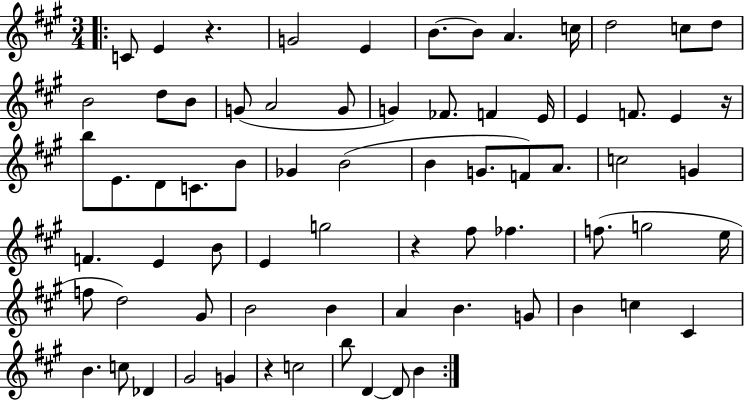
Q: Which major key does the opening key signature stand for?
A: A major